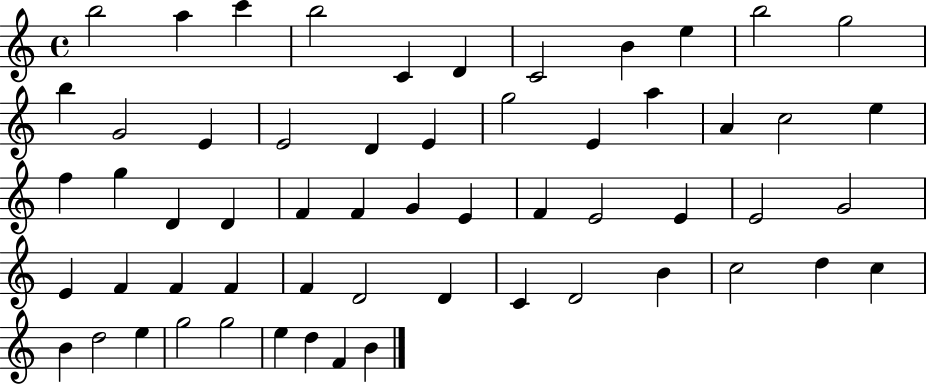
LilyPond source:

{
  \clef treble
  \time 4/4
  \defaultTimeSignature
  \key c \major
  b''2 a''4 c'''4 | b''2 c'4 d'4 | c'2 b'4 e''4 | b''2 g''2 | \break b''4 g'2 e'4 | e'2 d'4 e'4 | g''2 e'4 a''4 | a'4 c''2 e''4 | \break f''4 g''4 d'4 d'4 | f'4 f'4 g'4 e'4 | f'4 e'2 e'4 | e'2 g'2 | \break e'4 f'4 f'4 f'4 | f'4 d'2 d'4 | c'4 d'2 b'4 | c''2 d''4 c''4 | \break b'4 d''2 e''4 | g''2 g''2 | e''4 d''4 f'4 b'4 | \bar "|."
}